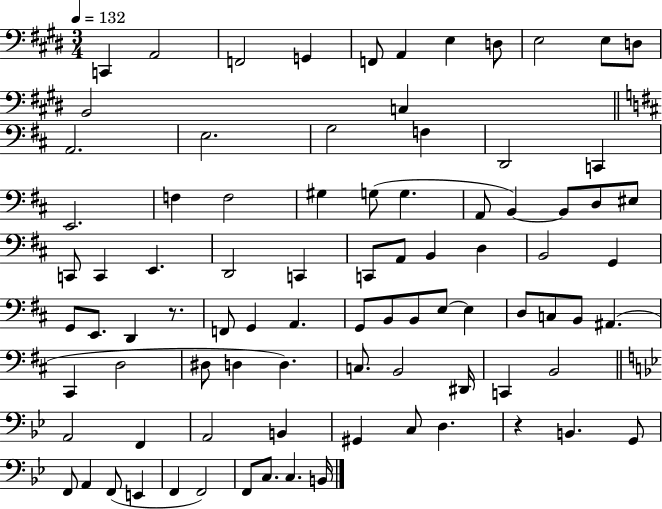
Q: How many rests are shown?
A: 2